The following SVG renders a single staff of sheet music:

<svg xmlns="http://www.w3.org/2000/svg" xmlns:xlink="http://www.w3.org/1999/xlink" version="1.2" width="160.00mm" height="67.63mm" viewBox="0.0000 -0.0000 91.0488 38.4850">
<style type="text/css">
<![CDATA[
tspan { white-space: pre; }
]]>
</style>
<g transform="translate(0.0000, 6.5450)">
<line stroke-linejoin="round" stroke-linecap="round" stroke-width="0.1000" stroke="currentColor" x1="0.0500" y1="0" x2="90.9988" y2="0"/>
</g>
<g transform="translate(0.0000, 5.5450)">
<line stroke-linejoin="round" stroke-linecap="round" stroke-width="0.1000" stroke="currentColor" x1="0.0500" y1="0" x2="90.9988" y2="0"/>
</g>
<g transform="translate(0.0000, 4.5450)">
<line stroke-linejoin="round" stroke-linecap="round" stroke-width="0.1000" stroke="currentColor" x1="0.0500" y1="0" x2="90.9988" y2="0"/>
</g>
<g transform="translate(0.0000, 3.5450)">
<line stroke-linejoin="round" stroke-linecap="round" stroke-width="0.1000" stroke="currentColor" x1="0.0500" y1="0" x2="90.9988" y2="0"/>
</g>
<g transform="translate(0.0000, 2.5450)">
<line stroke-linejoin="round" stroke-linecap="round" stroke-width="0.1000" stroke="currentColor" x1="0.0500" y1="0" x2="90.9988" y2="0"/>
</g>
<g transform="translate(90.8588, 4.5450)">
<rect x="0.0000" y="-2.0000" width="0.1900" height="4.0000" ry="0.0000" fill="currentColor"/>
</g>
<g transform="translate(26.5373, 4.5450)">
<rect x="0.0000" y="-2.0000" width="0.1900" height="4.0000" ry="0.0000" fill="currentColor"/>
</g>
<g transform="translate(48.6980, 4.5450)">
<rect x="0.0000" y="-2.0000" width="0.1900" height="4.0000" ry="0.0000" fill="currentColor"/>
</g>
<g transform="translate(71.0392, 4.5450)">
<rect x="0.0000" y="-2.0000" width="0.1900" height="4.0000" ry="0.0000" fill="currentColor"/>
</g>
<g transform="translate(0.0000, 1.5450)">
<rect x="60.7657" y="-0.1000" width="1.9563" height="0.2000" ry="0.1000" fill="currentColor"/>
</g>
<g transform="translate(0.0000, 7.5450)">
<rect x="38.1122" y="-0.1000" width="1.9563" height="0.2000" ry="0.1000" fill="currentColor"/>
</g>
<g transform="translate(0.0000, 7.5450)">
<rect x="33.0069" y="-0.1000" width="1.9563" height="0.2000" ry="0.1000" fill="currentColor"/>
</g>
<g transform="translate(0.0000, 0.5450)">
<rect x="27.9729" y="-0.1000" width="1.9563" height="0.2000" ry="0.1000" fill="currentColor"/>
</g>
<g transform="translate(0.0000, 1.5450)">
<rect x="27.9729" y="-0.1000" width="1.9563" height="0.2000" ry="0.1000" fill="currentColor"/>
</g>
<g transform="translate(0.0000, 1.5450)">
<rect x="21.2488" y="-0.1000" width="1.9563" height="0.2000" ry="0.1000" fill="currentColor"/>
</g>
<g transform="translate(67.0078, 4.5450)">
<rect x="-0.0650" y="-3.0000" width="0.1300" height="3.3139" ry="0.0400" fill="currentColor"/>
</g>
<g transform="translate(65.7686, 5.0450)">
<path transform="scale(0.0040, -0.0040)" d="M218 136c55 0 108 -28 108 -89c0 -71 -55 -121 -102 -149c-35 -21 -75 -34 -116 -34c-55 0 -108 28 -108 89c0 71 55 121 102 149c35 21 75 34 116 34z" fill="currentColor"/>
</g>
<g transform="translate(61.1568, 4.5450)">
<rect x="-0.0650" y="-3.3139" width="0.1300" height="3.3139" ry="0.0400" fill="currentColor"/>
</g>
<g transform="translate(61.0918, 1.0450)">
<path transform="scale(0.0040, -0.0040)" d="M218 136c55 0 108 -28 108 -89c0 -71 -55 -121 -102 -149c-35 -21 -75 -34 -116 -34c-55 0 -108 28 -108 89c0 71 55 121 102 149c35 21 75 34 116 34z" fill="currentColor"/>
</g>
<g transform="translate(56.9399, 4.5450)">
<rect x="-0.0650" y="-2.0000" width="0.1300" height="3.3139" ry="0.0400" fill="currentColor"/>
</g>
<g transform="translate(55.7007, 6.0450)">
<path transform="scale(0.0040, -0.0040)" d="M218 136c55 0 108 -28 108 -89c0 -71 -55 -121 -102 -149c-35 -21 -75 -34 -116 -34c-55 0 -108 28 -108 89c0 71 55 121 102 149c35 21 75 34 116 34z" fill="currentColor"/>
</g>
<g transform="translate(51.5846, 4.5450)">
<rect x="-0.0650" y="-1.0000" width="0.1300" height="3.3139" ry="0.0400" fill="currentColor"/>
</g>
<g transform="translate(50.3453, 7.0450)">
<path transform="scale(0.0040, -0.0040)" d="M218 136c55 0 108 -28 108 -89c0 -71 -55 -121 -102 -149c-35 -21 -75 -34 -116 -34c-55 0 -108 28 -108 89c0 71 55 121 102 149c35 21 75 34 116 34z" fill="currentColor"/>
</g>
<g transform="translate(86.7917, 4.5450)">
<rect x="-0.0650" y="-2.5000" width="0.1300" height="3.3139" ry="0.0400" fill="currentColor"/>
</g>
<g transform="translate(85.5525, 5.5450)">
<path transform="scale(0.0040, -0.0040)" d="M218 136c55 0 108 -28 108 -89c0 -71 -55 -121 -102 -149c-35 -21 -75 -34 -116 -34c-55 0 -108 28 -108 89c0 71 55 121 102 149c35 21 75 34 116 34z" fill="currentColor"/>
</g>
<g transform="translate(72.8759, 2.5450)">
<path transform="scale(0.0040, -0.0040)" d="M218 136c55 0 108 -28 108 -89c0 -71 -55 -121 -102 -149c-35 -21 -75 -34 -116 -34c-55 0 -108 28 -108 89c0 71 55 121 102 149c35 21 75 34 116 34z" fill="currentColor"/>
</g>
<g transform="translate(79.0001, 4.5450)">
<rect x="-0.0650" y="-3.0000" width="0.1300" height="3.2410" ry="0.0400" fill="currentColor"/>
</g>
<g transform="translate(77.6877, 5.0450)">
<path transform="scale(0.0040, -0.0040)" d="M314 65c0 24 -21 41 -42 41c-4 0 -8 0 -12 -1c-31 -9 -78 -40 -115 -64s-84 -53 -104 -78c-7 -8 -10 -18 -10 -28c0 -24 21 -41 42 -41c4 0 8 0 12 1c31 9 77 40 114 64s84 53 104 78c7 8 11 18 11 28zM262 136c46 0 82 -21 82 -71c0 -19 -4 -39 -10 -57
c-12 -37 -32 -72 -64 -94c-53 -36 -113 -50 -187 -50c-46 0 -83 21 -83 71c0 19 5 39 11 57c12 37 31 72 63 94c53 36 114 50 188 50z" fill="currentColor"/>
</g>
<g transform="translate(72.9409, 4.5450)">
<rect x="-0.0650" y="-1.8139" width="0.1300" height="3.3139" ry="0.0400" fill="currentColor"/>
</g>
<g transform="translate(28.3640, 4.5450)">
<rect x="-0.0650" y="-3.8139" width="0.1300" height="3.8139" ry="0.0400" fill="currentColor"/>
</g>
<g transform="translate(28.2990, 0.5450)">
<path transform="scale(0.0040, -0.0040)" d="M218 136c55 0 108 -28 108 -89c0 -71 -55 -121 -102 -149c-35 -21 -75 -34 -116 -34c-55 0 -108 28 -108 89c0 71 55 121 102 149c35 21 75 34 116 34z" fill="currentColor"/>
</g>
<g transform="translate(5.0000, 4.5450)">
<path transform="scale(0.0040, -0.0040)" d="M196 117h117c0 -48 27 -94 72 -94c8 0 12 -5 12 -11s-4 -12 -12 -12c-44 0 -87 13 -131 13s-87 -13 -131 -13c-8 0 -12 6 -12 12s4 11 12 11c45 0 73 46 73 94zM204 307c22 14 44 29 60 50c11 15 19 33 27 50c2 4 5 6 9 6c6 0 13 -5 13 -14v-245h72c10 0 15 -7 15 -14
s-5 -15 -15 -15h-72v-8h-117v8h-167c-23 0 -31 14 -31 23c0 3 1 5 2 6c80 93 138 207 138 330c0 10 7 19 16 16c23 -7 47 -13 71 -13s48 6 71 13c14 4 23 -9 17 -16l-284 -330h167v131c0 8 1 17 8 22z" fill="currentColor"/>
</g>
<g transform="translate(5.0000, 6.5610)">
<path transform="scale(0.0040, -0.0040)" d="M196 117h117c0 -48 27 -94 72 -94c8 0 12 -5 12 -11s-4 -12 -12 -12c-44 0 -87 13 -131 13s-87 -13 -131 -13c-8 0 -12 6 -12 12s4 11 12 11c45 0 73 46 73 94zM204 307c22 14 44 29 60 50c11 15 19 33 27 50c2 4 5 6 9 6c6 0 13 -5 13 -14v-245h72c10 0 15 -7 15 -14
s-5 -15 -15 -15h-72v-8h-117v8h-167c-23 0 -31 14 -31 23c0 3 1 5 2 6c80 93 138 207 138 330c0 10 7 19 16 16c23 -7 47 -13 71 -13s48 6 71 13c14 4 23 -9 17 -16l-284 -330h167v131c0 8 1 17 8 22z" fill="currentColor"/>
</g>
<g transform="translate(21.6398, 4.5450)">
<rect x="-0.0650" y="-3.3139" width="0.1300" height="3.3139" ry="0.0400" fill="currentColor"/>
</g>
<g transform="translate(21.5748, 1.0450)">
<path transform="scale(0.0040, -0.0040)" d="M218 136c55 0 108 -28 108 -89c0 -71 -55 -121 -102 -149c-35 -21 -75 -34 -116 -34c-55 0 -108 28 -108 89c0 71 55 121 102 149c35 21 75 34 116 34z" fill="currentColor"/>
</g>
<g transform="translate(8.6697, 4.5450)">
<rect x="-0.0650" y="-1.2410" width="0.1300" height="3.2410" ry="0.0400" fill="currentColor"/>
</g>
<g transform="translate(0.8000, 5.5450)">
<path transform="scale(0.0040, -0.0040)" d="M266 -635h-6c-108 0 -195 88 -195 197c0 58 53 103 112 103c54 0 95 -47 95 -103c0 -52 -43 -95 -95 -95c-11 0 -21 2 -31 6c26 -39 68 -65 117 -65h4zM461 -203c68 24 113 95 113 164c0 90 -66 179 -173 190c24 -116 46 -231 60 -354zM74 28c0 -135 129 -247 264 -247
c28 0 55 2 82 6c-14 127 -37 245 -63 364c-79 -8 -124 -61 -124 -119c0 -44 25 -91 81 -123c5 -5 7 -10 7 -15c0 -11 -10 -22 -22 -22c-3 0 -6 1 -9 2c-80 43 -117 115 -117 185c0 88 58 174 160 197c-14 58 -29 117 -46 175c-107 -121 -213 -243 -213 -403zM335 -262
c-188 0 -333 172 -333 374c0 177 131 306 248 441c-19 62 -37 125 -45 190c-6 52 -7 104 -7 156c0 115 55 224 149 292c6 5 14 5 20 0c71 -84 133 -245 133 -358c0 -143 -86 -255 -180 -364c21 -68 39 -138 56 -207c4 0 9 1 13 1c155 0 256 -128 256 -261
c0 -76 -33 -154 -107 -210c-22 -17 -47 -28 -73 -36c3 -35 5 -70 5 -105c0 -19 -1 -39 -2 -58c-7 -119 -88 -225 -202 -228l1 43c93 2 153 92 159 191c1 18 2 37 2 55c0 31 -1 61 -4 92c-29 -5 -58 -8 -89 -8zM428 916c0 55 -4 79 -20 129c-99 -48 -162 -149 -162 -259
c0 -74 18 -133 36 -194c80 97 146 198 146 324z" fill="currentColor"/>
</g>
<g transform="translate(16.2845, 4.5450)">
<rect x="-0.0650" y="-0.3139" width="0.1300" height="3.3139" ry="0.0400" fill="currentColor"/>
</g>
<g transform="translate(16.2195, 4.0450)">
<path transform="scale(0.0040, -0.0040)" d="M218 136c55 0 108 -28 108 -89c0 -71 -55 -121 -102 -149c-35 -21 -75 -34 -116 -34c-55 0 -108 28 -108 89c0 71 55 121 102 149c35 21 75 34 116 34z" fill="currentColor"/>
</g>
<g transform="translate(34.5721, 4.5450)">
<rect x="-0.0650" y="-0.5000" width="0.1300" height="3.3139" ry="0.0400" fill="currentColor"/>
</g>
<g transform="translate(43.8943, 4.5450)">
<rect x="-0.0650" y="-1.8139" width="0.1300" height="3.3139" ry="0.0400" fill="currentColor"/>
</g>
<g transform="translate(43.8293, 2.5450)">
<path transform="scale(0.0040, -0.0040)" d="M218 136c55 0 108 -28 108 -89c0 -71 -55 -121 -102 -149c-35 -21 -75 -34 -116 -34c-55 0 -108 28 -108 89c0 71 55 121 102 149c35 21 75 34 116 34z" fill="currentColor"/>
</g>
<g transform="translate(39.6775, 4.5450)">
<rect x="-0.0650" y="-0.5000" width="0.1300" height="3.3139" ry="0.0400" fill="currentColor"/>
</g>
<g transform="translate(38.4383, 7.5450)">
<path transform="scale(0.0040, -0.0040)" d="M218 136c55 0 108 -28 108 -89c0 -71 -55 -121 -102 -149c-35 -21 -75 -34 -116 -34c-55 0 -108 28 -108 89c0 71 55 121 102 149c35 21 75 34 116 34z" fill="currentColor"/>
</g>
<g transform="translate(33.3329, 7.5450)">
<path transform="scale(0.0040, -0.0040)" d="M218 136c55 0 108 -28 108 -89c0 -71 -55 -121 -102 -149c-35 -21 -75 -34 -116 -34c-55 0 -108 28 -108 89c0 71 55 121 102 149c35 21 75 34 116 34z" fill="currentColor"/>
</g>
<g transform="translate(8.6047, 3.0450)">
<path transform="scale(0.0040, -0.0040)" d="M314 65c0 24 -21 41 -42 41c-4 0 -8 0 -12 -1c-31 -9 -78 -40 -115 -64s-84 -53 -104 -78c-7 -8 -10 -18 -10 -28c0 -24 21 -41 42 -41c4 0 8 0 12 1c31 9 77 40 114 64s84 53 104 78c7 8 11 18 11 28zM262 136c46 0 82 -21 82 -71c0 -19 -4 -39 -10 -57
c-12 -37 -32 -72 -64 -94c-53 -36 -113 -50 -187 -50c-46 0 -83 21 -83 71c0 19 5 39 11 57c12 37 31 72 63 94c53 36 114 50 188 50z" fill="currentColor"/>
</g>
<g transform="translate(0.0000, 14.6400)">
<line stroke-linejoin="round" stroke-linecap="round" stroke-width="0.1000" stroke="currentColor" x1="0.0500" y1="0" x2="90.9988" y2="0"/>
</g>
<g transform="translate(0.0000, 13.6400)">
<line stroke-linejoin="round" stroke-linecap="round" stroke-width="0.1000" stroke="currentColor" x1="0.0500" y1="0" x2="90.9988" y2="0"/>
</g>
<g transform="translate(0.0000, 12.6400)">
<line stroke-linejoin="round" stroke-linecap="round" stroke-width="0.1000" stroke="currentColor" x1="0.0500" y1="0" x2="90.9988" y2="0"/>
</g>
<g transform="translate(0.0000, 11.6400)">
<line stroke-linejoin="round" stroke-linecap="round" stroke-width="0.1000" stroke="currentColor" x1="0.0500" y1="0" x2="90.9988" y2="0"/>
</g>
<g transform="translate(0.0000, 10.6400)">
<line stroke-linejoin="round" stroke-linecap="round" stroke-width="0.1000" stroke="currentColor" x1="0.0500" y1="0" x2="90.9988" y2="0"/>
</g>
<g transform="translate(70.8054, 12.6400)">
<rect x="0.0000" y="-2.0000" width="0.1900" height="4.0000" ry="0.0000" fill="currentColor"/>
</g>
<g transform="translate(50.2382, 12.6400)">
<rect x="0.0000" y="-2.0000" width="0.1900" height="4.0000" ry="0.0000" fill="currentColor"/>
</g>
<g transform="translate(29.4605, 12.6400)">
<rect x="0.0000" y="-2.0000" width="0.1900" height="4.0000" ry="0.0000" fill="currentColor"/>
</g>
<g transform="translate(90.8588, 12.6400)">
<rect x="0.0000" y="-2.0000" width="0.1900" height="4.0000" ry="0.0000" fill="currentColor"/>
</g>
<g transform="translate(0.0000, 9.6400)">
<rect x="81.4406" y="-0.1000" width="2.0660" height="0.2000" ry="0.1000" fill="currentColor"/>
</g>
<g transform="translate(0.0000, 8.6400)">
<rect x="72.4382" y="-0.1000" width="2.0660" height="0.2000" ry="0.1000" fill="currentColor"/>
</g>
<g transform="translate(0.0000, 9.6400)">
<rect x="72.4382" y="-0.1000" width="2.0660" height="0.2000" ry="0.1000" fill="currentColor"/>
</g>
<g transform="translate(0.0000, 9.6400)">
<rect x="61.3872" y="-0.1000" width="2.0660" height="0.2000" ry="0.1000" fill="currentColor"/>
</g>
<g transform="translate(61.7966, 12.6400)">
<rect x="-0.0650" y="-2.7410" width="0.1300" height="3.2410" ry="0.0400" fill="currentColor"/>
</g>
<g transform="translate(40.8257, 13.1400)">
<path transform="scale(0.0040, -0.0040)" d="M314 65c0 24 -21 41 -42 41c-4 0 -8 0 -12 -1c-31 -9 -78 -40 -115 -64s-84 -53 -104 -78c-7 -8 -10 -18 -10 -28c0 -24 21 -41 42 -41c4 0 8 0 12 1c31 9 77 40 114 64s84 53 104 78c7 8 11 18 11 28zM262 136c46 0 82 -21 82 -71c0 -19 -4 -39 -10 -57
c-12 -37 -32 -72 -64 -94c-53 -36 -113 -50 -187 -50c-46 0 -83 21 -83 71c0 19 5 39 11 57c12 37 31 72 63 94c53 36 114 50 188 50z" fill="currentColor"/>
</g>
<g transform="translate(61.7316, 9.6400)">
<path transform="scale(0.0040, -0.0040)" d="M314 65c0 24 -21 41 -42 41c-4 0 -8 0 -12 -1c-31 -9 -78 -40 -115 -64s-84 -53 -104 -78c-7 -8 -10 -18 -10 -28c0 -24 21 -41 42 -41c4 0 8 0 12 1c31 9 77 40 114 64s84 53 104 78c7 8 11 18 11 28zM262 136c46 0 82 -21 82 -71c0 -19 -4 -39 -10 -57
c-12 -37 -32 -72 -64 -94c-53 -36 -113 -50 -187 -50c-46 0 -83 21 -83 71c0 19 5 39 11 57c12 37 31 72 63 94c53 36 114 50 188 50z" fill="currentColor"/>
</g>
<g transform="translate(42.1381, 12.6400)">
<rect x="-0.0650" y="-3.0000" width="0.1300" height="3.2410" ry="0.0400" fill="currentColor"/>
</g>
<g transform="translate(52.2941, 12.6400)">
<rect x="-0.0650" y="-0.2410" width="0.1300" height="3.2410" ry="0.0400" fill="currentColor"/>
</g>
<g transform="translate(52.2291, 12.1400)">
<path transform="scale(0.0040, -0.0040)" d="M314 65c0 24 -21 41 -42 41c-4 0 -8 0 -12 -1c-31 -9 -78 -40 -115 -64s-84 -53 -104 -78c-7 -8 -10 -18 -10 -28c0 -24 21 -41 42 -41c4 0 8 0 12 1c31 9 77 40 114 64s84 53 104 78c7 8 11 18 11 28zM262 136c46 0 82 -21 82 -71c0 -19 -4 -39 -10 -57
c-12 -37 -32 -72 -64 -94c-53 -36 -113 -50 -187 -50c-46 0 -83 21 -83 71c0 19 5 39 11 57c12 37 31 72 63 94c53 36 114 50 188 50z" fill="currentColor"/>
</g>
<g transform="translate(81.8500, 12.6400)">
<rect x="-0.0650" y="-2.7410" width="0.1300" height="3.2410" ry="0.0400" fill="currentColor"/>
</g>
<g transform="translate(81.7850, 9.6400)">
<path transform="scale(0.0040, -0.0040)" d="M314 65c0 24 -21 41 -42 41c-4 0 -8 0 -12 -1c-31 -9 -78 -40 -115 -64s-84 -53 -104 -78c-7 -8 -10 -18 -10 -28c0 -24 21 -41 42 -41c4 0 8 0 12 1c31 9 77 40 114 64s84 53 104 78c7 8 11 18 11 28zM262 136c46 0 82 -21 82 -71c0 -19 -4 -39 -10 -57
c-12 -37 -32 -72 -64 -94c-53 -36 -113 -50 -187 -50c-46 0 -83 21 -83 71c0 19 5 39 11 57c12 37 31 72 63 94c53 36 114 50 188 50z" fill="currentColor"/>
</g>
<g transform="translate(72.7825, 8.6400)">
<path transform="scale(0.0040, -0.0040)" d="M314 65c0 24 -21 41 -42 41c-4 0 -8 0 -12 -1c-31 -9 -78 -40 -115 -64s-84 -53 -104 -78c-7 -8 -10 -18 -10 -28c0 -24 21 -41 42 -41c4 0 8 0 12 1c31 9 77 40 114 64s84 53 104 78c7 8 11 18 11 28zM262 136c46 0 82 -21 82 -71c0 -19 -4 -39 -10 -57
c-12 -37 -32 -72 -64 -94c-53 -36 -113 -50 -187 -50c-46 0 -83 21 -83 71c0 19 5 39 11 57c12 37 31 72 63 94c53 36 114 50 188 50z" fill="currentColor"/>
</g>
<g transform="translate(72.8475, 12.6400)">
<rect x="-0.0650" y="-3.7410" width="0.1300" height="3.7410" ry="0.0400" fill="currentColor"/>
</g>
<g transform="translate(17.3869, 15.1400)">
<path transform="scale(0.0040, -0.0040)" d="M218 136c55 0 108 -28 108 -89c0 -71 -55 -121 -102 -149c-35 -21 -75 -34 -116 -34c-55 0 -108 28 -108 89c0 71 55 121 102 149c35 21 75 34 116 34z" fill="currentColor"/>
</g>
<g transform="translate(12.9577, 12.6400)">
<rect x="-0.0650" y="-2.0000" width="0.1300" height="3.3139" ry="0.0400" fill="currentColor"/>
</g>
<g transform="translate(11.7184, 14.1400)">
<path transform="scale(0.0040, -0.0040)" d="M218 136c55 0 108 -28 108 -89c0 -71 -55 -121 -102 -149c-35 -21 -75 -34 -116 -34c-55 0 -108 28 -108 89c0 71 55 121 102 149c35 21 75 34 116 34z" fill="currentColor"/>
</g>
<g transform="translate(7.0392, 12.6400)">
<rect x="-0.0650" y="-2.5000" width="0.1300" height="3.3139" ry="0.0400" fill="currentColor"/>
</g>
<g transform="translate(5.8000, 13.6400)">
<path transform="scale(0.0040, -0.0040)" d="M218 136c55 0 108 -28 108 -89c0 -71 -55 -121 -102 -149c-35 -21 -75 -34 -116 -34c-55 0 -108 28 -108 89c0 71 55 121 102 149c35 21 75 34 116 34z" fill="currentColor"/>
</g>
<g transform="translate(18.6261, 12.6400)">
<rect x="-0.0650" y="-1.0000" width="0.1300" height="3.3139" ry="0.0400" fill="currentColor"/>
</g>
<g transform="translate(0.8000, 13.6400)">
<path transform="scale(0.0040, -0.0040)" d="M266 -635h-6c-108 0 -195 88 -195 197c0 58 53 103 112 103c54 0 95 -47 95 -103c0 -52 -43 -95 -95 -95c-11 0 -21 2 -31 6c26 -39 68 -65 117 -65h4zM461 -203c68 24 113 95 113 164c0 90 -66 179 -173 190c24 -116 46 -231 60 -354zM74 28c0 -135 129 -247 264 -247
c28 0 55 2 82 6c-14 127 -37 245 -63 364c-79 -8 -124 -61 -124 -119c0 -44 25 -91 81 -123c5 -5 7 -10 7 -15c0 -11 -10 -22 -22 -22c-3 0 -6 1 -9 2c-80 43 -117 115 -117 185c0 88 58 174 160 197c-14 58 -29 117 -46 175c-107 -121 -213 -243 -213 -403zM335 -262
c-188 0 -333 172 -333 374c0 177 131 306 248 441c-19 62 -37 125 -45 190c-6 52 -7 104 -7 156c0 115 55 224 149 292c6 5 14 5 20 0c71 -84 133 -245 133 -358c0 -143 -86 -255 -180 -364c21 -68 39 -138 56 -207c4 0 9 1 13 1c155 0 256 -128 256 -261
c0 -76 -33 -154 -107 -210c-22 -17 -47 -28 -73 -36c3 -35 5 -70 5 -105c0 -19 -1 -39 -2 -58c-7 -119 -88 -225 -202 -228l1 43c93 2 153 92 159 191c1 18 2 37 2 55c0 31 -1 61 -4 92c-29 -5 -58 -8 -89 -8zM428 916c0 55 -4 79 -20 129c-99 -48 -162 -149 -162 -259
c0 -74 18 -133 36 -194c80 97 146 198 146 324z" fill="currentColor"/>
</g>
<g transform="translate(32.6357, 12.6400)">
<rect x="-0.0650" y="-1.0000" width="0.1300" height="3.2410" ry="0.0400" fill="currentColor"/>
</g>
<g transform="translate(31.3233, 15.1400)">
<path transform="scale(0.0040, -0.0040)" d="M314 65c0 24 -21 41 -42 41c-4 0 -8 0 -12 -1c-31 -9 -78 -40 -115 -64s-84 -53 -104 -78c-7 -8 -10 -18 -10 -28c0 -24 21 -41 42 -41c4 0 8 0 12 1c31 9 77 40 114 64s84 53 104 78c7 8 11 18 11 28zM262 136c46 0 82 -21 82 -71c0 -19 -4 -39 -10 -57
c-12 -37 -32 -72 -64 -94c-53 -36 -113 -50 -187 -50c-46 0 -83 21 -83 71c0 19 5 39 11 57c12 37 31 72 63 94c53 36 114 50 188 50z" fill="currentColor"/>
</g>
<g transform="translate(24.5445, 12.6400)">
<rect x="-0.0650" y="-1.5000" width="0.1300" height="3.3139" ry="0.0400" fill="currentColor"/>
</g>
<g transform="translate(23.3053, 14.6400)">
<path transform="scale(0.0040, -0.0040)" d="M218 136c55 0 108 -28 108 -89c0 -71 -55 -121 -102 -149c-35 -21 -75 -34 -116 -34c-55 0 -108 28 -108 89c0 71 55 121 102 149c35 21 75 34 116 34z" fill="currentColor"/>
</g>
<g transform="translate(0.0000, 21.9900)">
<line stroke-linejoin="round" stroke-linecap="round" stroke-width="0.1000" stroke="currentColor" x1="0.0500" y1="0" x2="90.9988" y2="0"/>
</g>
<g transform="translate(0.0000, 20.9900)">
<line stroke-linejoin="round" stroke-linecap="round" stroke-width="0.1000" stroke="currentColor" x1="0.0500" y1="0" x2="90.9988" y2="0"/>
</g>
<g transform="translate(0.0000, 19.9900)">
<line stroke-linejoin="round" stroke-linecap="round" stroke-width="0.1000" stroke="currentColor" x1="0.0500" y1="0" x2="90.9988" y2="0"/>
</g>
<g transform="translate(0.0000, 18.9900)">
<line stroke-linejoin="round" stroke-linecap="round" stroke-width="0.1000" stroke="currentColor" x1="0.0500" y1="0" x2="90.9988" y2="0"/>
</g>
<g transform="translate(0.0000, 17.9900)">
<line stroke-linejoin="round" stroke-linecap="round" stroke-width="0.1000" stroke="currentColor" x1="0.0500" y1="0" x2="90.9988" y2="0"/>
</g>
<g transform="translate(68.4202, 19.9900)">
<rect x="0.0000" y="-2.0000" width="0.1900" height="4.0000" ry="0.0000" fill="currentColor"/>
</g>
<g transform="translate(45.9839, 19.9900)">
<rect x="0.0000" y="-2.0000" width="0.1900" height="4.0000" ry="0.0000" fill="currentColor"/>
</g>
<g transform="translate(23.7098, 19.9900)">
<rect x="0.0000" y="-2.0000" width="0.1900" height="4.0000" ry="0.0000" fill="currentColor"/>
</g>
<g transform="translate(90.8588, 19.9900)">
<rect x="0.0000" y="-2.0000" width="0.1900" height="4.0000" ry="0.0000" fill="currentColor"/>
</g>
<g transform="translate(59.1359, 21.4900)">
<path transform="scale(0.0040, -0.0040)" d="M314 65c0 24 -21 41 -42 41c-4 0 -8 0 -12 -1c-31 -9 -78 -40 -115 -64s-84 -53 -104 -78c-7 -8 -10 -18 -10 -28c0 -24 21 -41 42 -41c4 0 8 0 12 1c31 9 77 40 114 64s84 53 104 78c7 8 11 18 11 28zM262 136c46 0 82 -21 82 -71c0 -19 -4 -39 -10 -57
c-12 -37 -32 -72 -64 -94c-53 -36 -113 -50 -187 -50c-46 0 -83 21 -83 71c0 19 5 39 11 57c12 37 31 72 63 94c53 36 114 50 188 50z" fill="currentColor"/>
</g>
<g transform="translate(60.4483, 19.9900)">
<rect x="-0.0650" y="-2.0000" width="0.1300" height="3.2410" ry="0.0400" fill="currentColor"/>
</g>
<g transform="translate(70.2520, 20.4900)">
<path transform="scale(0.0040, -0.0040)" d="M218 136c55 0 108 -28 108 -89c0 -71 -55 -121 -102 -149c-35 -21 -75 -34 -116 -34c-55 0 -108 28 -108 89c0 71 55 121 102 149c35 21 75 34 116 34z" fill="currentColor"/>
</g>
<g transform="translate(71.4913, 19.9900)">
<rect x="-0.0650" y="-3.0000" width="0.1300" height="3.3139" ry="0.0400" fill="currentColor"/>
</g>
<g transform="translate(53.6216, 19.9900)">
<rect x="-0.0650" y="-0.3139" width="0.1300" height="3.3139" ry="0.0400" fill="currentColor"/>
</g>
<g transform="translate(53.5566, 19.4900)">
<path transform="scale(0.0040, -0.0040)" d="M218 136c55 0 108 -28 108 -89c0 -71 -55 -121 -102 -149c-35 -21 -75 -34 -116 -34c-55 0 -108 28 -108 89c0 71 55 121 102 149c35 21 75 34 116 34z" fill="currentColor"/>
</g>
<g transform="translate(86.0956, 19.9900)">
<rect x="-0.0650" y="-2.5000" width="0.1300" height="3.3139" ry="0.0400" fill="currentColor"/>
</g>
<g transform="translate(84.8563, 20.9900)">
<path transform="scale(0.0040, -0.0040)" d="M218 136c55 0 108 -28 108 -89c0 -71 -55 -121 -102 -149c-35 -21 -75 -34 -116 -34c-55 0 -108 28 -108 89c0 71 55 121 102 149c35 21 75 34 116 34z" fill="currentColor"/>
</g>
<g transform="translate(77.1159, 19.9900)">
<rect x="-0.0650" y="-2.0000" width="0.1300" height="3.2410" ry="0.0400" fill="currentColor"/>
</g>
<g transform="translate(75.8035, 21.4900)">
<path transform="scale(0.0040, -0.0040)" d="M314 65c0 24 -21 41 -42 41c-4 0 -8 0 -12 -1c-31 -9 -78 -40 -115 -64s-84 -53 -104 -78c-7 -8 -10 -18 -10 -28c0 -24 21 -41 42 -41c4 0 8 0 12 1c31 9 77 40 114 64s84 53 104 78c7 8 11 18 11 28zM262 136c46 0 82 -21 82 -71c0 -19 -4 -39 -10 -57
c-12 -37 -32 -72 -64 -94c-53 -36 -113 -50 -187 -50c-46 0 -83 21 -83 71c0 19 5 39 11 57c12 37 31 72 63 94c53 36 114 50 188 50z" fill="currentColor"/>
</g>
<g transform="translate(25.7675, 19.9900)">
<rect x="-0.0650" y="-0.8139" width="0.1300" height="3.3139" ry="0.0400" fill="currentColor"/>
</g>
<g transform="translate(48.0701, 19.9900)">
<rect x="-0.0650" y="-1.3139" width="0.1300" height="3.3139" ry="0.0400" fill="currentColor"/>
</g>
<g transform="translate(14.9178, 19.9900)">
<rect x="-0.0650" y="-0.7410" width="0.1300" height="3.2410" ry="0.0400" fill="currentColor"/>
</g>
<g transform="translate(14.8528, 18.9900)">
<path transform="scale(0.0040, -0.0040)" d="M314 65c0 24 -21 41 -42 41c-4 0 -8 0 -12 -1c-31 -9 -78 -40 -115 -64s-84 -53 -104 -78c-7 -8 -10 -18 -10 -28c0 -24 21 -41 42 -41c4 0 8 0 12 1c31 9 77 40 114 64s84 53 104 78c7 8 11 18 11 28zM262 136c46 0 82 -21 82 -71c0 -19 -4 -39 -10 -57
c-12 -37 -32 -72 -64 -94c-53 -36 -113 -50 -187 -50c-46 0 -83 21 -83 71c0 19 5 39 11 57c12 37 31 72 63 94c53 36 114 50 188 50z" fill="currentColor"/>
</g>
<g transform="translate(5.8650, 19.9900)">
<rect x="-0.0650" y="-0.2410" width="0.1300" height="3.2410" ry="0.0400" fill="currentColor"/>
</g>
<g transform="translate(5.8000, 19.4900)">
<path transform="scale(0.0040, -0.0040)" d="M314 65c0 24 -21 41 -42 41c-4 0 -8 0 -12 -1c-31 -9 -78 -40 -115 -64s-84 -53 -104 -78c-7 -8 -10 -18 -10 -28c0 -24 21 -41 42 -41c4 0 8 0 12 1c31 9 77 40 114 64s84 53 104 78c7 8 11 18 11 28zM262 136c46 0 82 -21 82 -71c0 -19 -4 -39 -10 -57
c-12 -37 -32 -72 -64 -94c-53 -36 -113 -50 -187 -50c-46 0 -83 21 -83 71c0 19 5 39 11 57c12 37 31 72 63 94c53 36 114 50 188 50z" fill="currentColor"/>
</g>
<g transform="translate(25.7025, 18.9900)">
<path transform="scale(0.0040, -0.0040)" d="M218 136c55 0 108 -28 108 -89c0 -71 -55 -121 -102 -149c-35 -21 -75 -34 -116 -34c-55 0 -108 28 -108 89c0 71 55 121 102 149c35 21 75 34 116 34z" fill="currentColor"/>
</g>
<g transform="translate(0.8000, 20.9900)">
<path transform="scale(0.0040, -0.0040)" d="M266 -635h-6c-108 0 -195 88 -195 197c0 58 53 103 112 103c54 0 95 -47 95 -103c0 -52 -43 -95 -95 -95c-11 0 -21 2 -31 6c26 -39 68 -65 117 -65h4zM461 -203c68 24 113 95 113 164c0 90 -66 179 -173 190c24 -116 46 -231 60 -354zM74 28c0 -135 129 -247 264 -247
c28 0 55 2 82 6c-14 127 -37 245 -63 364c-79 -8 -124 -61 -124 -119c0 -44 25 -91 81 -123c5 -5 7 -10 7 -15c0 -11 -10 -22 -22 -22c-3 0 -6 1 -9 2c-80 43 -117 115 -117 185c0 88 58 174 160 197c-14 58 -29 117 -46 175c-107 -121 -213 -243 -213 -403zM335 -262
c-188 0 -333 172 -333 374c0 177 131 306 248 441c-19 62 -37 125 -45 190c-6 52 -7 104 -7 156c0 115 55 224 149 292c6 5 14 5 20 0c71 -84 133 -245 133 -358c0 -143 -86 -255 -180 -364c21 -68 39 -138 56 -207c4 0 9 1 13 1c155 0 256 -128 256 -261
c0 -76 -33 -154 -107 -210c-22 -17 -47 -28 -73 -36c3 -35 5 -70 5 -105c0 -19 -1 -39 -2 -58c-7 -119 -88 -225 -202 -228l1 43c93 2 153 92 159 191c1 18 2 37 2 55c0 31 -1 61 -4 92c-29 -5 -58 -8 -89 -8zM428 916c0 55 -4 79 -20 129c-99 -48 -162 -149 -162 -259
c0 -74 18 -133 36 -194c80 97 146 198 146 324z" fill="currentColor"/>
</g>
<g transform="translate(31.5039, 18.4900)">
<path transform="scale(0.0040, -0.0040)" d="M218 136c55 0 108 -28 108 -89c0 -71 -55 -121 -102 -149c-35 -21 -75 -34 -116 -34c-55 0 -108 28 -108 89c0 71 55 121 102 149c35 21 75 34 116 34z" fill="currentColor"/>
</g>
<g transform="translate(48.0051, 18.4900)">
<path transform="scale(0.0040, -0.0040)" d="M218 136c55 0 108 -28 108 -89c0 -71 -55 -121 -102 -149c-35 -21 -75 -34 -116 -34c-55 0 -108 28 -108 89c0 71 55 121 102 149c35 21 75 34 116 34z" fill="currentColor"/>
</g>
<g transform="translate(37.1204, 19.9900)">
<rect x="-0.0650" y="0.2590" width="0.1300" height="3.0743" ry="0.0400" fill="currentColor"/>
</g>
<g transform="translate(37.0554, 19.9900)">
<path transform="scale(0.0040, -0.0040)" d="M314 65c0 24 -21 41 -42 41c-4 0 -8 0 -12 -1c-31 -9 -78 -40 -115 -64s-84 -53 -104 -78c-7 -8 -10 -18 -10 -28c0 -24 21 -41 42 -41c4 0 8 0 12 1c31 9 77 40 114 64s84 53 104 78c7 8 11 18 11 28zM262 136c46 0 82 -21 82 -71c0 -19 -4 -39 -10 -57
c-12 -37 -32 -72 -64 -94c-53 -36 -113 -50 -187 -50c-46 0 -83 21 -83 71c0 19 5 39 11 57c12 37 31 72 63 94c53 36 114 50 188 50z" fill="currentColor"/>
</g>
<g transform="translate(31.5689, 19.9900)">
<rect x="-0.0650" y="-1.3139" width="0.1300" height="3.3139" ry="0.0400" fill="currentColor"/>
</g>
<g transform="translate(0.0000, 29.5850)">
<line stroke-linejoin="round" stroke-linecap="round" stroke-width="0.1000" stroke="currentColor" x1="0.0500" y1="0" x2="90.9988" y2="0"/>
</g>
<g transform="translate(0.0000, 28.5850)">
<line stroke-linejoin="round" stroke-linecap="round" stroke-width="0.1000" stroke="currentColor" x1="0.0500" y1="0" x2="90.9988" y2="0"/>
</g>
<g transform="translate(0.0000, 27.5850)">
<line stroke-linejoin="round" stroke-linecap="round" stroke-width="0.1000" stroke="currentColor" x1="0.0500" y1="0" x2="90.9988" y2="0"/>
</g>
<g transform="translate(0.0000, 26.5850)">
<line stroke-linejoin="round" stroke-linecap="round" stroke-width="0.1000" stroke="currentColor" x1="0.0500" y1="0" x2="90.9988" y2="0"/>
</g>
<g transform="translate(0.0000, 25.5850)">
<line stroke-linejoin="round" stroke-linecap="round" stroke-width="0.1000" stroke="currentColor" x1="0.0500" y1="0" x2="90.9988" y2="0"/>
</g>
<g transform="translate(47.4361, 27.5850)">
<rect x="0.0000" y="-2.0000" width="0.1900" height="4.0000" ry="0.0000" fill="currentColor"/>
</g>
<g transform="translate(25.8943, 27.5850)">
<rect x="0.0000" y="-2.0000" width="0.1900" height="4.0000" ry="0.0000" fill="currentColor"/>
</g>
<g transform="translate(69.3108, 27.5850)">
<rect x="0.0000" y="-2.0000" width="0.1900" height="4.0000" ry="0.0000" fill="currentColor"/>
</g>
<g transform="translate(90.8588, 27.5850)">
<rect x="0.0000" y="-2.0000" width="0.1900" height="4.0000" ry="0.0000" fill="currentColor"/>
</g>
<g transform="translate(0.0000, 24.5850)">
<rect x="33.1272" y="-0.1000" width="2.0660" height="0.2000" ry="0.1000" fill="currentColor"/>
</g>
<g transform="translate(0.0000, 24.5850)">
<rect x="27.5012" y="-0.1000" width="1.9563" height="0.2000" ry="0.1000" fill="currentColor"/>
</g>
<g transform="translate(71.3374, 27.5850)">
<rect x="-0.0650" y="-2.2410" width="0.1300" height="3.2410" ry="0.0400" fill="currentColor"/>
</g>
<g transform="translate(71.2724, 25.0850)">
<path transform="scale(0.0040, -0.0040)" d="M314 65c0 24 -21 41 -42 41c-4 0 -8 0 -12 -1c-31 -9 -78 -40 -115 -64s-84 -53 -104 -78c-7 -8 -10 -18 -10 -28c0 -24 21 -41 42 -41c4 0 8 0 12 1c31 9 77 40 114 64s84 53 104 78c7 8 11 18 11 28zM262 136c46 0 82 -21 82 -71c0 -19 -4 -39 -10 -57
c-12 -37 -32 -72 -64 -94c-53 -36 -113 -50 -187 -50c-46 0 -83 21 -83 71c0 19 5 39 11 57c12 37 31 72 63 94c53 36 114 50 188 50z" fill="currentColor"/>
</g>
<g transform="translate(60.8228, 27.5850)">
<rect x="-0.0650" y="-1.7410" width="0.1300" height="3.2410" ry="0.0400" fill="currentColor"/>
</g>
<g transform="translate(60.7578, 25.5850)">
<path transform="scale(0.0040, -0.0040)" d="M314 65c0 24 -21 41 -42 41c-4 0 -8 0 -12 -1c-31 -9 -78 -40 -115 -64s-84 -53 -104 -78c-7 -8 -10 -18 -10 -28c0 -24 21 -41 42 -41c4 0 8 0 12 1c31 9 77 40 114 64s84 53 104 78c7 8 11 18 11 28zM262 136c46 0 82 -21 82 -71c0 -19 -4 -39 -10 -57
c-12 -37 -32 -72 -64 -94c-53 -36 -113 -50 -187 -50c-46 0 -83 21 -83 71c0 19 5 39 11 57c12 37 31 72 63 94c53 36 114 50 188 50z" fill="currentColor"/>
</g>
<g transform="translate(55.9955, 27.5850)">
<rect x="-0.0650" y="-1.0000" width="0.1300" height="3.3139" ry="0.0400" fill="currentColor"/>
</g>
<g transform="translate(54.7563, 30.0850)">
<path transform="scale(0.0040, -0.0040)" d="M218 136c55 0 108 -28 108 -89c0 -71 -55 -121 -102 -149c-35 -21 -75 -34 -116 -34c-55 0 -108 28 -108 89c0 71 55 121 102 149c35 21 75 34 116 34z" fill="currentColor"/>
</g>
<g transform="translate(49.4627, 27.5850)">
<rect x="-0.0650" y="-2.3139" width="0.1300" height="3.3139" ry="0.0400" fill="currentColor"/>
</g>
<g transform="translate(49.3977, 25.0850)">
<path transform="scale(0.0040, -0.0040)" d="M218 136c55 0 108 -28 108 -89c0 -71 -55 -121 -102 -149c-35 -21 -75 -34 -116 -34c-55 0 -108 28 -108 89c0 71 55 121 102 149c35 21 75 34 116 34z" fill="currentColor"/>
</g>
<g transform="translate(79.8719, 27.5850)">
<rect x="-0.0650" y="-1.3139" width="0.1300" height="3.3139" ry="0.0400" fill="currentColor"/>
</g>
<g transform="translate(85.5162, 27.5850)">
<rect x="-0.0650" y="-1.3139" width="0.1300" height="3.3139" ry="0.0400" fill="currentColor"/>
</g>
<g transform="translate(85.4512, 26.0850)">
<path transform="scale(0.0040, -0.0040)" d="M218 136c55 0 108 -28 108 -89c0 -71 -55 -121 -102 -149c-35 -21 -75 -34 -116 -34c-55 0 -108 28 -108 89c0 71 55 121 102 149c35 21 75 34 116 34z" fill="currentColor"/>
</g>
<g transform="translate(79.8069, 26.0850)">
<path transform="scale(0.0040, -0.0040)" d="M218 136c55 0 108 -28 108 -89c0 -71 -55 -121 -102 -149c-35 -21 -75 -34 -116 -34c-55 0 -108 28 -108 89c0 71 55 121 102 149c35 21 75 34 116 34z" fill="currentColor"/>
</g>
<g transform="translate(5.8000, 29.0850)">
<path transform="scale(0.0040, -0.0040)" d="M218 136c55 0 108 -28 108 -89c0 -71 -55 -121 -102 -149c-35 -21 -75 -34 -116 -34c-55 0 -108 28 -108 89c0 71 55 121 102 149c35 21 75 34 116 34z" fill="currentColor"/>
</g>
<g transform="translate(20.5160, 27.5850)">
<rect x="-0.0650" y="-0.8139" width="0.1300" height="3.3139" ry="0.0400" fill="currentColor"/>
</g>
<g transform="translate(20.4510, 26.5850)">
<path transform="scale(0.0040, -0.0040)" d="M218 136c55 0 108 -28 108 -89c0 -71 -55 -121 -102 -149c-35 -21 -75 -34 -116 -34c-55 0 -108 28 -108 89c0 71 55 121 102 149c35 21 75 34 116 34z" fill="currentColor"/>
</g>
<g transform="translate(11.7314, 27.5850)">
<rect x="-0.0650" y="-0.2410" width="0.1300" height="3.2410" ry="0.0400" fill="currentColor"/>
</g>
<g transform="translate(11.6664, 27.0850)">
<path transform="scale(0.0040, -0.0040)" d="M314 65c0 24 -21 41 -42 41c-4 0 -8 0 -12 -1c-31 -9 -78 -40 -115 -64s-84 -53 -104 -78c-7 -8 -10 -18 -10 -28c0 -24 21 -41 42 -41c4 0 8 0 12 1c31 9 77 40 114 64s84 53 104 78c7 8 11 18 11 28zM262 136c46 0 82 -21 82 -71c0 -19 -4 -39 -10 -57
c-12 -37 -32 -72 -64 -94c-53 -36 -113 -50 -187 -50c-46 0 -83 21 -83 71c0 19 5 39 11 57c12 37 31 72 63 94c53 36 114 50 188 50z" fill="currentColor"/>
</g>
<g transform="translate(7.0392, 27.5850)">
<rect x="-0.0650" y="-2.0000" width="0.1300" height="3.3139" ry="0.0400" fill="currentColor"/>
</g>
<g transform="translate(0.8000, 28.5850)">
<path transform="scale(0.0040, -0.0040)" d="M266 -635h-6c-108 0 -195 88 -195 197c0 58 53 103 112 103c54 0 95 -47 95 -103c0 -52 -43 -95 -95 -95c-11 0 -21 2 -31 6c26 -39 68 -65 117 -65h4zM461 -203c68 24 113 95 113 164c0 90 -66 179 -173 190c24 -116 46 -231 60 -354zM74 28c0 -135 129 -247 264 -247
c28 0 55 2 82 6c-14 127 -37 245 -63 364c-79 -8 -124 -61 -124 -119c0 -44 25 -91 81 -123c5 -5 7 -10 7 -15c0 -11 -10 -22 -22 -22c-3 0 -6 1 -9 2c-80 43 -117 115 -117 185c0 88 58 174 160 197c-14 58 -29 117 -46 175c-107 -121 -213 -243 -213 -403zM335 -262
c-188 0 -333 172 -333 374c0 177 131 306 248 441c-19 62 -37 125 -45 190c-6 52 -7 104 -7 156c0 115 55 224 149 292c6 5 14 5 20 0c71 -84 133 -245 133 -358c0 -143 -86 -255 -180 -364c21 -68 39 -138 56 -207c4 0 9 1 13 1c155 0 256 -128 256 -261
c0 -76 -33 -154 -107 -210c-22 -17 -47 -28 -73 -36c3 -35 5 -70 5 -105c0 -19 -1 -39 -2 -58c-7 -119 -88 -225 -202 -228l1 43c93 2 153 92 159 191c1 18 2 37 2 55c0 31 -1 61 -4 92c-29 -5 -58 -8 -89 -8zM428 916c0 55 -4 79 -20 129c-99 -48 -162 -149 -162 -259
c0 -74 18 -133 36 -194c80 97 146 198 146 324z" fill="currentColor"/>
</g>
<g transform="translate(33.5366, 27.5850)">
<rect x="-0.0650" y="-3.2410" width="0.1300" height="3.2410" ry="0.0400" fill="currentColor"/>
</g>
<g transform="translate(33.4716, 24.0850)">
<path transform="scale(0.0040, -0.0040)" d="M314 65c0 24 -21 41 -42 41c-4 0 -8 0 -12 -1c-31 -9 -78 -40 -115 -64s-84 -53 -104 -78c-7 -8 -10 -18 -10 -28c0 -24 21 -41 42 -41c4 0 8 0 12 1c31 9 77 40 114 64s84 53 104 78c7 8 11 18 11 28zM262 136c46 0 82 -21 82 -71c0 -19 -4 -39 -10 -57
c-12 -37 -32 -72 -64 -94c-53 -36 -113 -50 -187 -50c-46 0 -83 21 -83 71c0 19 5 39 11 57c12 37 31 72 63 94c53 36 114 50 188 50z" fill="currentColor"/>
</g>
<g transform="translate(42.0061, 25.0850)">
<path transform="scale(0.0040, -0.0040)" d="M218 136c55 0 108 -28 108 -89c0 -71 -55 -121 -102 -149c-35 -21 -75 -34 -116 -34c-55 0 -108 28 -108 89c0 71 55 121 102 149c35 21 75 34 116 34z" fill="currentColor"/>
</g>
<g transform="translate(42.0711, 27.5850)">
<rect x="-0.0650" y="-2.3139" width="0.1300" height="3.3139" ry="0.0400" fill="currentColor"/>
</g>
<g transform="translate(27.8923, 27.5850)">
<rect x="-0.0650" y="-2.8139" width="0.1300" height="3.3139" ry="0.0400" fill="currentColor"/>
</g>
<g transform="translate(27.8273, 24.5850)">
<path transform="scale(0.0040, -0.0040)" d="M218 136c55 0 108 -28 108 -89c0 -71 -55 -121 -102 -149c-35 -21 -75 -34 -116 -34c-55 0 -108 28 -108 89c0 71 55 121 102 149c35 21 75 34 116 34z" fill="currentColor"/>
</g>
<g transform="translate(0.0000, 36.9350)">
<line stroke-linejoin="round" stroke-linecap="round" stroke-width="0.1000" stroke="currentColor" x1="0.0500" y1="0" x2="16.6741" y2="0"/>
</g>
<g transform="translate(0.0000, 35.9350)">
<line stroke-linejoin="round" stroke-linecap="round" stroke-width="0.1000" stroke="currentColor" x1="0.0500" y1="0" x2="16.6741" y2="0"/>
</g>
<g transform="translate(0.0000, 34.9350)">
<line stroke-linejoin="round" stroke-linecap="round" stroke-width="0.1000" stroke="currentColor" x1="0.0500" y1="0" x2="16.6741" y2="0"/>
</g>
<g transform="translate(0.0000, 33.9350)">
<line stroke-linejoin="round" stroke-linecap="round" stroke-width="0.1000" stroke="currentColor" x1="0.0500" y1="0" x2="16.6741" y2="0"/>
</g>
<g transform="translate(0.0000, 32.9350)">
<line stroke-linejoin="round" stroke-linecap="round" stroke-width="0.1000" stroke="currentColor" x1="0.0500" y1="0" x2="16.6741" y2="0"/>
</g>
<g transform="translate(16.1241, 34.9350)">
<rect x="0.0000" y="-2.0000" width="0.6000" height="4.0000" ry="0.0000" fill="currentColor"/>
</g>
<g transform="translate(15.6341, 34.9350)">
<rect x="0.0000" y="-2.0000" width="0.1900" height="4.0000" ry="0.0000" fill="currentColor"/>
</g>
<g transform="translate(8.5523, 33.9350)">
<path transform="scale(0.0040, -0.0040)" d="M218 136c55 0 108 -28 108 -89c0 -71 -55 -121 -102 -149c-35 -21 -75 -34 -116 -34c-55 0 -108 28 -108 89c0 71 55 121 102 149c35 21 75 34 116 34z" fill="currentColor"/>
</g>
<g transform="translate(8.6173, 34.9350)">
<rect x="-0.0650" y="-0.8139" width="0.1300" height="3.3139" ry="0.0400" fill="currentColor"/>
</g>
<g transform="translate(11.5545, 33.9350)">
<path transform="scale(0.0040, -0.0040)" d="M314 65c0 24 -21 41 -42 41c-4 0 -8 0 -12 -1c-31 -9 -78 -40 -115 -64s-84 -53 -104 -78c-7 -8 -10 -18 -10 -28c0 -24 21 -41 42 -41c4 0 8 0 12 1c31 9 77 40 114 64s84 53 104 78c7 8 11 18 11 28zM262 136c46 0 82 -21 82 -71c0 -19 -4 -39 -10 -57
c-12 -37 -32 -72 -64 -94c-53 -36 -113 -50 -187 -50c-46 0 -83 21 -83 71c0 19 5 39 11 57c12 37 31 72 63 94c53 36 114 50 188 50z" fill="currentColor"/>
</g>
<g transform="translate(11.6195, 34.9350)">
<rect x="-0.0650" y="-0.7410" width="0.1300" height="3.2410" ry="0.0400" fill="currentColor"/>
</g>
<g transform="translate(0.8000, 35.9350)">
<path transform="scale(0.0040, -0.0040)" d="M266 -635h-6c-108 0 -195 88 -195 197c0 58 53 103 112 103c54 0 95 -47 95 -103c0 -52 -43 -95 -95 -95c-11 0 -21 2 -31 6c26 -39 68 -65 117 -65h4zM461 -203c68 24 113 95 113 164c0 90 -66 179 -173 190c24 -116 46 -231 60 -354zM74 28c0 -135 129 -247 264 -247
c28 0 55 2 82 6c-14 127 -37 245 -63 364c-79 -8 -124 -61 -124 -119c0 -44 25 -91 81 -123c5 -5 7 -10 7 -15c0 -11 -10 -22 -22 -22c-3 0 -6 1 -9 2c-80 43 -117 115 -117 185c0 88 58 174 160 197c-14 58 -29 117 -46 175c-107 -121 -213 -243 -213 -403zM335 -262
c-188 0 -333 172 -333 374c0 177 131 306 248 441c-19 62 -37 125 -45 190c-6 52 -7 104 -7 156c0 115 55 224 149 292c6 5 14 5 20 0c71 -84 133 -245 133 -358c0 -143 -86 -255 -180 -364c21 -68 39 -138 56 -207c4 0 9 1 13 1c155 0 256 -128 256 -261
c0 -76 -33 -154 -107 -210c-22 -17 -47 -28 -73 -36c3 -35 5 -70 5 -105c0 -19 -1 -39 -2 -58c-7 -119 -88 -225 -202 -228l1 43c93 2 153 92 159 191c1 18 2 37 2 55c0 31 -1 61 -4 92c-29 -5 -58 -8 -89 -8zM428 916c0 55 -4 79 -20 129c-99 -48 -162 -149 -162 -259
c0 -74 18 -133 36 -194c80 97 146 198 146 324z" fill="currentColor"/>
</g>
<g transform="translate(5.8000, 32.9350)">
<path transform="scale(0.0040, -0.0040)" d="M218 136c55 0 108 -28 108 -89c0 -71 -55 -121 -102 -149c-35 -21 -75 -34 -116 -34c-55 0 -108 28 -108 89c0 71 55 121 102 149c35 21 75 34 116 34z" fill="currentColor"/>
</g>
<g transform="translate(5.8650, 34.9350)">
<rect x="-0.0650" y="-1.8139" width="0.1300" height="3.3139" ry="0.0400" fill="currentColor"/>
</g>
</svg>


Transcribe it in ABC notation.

X:1
T:
M:4/4
L:1/8
K:C
e4 c2 b2 | c'2 C2 C2 f2 | D2 F2 b2 A2 | f2 A4 G2 |
G2 F2 D2 E2 | D4 A4 | c4 a4 | c'4 a4 |
c4 d4 | d2 e2 B4 | e2 c2 F4 | A2 F4 G2 |
F2 c4 d2 | a2 b4 g2 | g2 D2 f4 | g4 e2 e2 |
f2 d2 d4 |]